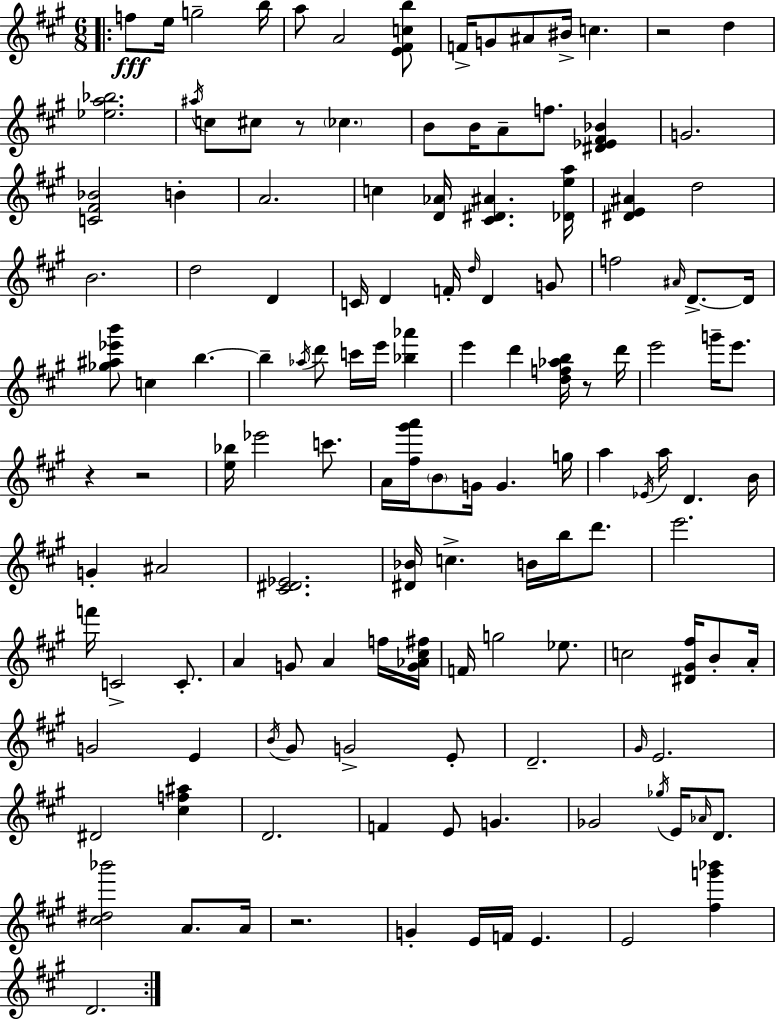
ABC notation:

X:1
T:
M:6/8
L:1/8
K:A
|: !fff!=f e/2 !tenuto!=g4 b/2 | a A4 [EF=cb] | !accent!=F/2 =G ^A !accent!^B/2 =c3 | z4 d2 |
[_ea_b]6 | {/^a/2} =c ^c z _c3 | B B/2 !tenuto!A =f3/2 [^D_E^F_B]2 | =G6 |
[=CF_B]4 .=B2 | A6 | =c2 [D_A]/2 [^C^D^A]3 [_De=a]/2 | [^DE^A]2 =d4 |
B6 | d4 D2 | =C/2 D2 .=F/2 {d/2} D2 =G | =f4 {^A/2} !accent!D3/2- D/2 |
[_g^a_e'b'] =c2 b3- | !tenuto!b2 {/_a/2} d' =c'/2 e'/2 [_b_a']2 | e'2 d'2 [d=f_ab]/2 z d'/2 | e'4 !tenuto!=g'/2 e'3/2 |
z2 z4 | [e_b]/2 _e'4 =c'3/2 | A/2 [fg'a']/2 B =G/2 =G3 =g/2 | a2 {/_E/2} a/2 D3 B/2 |
.=G2 ^A4 | [C^D_E]6 | [^D_B]/2 !accent!=c3 =B/2 =b/2 =d'3/2 | e'6 |
=f'/2 !accent!=C4 .=C3/2 | A2 =G A2 =f/2 [=G_Ac^f]/2 | =F/2 =g4 _e3/2 | =c4 [^DGf]/2 .B .A/2 |
=G4 E2 | {/B/2} G !accent!=G4 .E | !tenuto!D6 | {G/2} E6 |
^D4 [c=f^a]2 | D6 | =F2 E =G3 | _G4 {/_g/2} E/2 {_A/2} D3/2 |
[c^d_b']4 A3/2 A/2 | z6 | .=G2 E/2 =F/2 E3 | E4 [f=g'_b']2 |
D6 :|